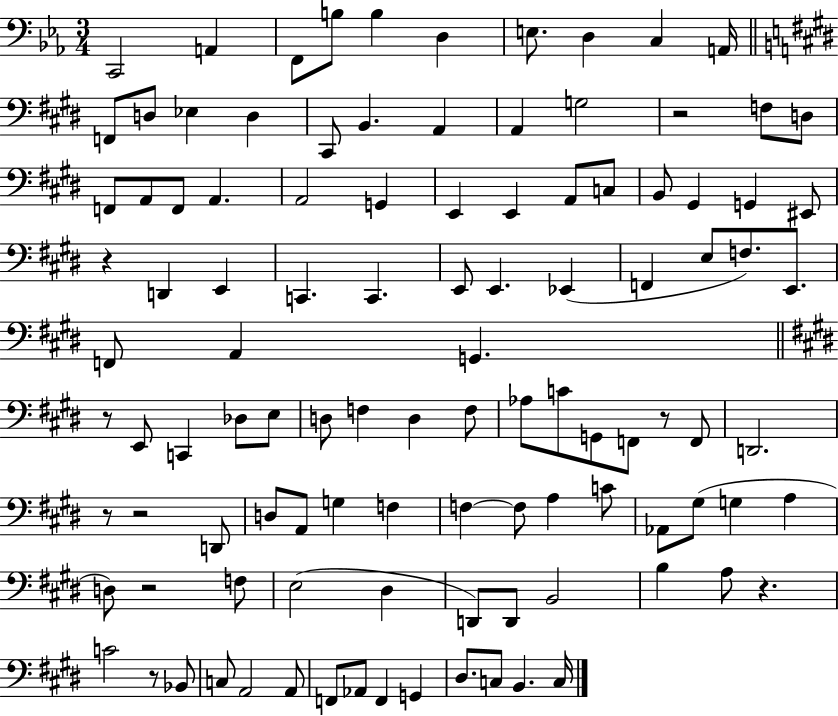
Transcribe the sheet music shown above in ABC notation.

X:1
T:
M:3/4
L:1/8
K:Eb clef=bass
C,,4 =A,,2 | F,, =B, =B,2 D,2 | =E,3/2 D,2 C,2 =A,,/2 ||
K:E clef=bass
=F,, =D, _E,2 =D,2 | C,, B,,3 A,,2 | A,,2 =G,4 | z4 =F, =D, |
=F,, A,, =F,, A,,3 | A,,4 =G,,2 | E,,2 E,,2 A,, =C, | B,, G,,2 =G,,2 ^E,, |
z2 =D,,2 E,,2 | =C,,3 =C,,3 | E,, E,,3 (_E,,2 | =F,,2 E, =F,3/2) E,,3/2 |
=F,, A,,2 =G,,3 ||
K:E clef=bass
z E,, =C,,2 _D, E, | =D, =F,2 =D,2 =F, | _A, =C =G,, =F,, z =F,, | =D,,6 |
z z4 =D,, | =D, A,, =G,2 =F,2 | =F,2- =F, A,2 =C | _A,, (G, =G,2 =A,2 |
=D,) z4 =F, | (E,4 D,2 | =D,,) =D,, B,,4 | B,2 A, z3 |
=C4 z _B,, | =C, A,,4 A,, | =F,, _A,, =F,,2 =G,,2 | D,3/2 =C, B,,3 =C,/2 |]